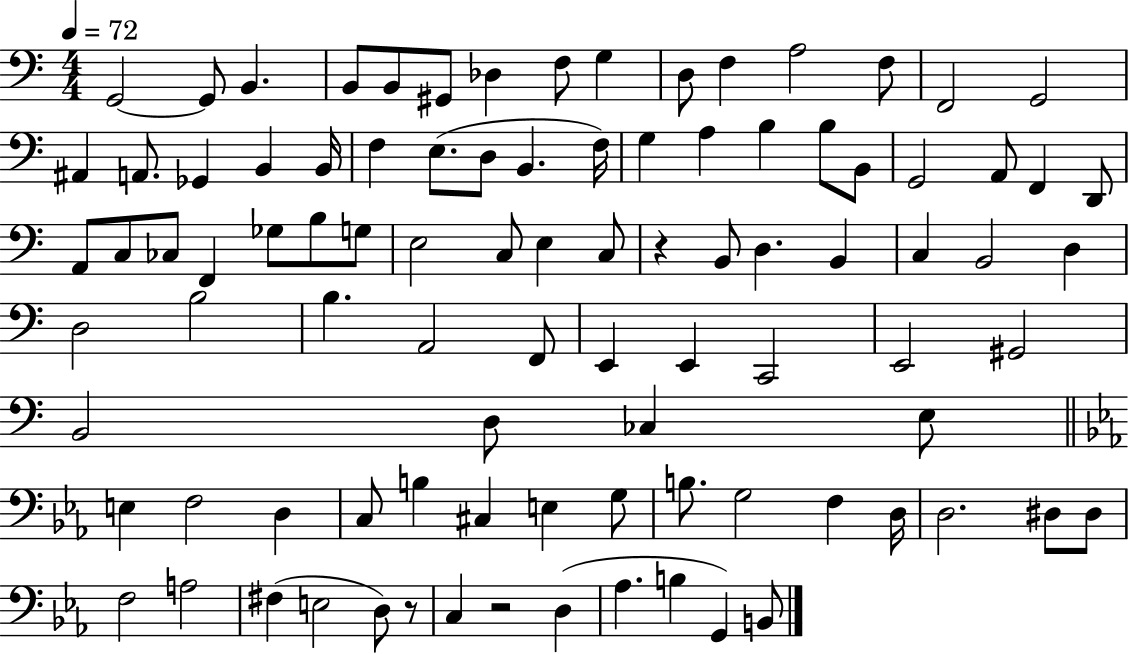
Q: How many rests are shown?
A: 3